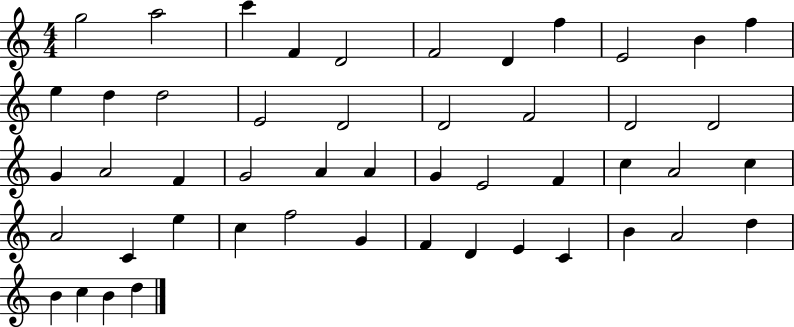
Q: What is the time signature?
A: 4/4